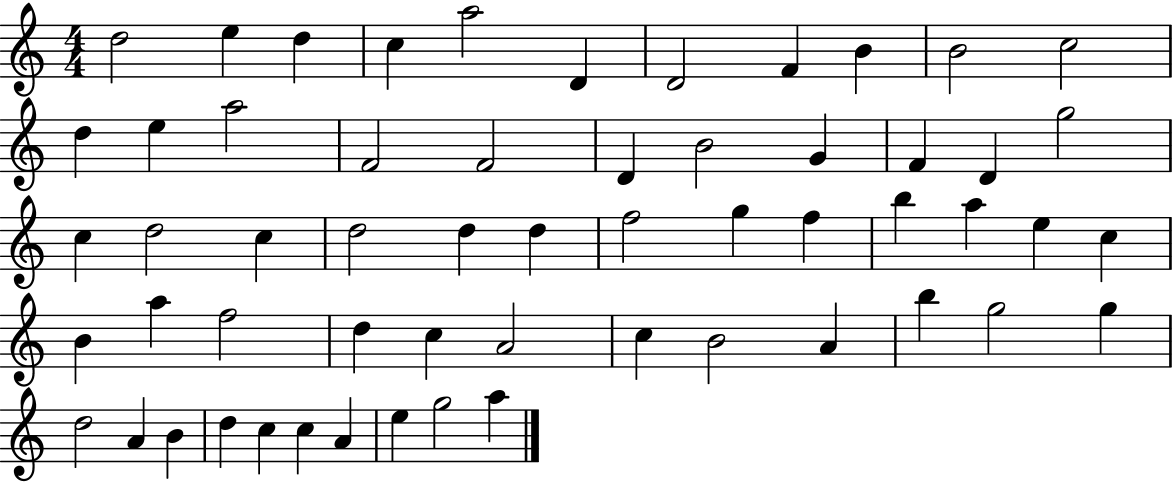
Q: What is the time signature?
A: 4/4